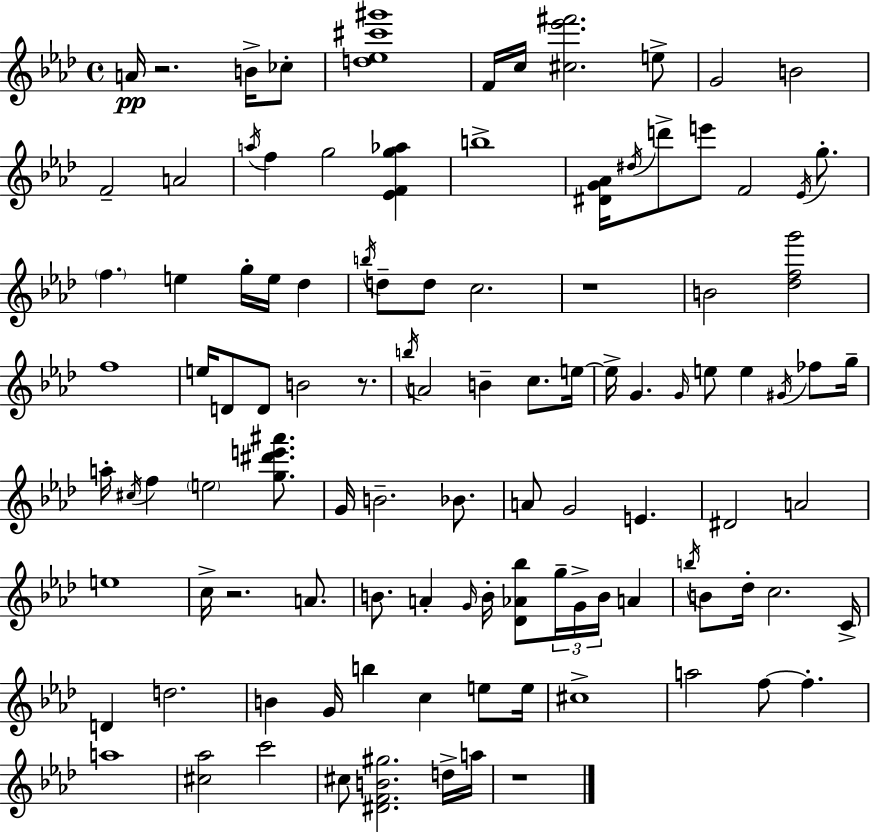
A4/s R/h. B4/s Cb5/e [D5,Eb5,C#6,G#6]/w F4/s C5/s [C#5,Eb6,F#6]/h. E5/e G4/h B4/h F4/h A4/h {A5/s} F5/q G5/h [Eb4,F4,G5,Ab5]/q B5/w [D#4,G4,Ab4]/s {D#5/s} D6/e E6/e F4/h {Eb4/s} G5/e. F5/q. E5/q G5/s E5/s Db5/q {B5/s} D5/e D5/e C5/h. R/w B4/h [Db5,F5,G6]/h F5/w E5/s D4/e D4/e B4/h R/e. {B5/s} A4/h B4/q C5/e. E5/s E5/s G4/q. {G4/s} E5/e E5/q {G#4/s} Fb5/e G5/s A5/s {C#5/s} F5/q E5/h [G5,D#6,E6,A#6]/e. G4/s B4/h. Bb4/e. A4/e G4/h E4/q. D#4/h A4/h E5/w C5/s R/h. A4/e. B4/e. A4/q {G4/s} B4/s [Db4,Ab4,Bb5]/e 3(G5/s G4/s B4/s) A4/q {B5/s} B4/e Db5/s C5/h. C4/s D4/q D5/h. B4/q G4/s B5/q C5/q E5/e E5/s C#5/w A5/h F5/e F5/q. A5/w [C#5,Ab5]/h C6/h C#5/e [D#4,F4,B4,G#5]/h. D5/s A5/s R/w